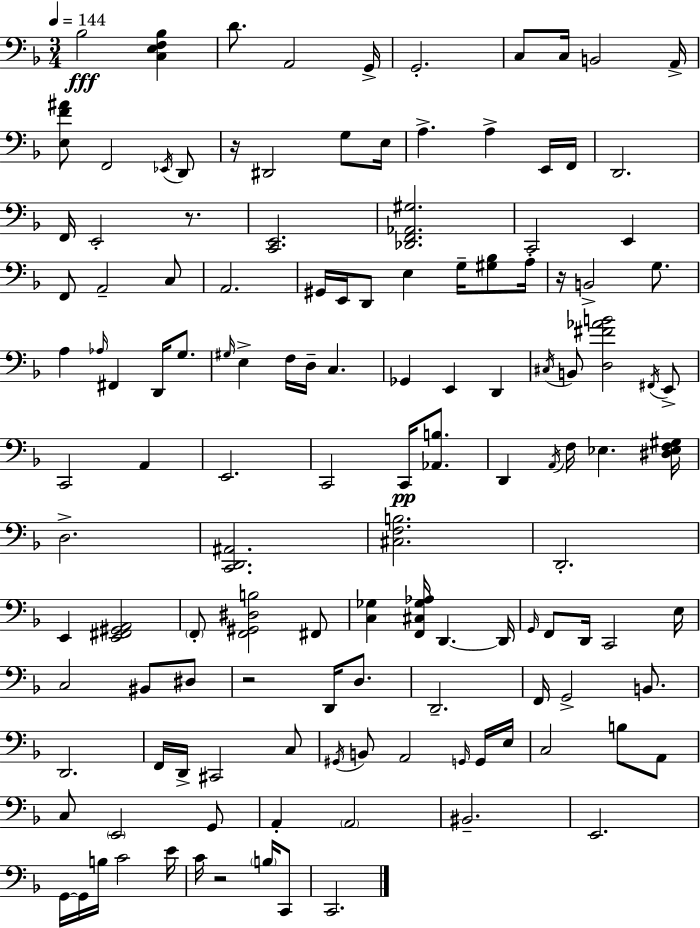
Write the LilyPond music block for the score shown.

{
  \clef bass
  \numericTimeSignature
  \time 3/4
  \key d \minor
  \tempo 4 = 144
  bes2\fff <c e f bes>4 | d'8. a,2 g,16-> | g,2.-. | c8 c16 b,2 a,16-> | \break <e f' ais'>8 f,2 \acciaccatura { ees,16 } d,8 | r16 dis,2 g8 e16 | a4.-> a4-> e,16 f,16 | d,2. | \break f,16 e,2-. r8. | <c, e,>2. | <des, f, aes, gis>2. | c,2 e,4 | \break f,8 a,2-- c8 | a,2. | gis,16 e,16 d,8 e4 g16-- <gis bes>8 a16-. | r16 b,2-> g8. | \break a4 \grace { aes16 } fis,4 d,16 g8. | \grace { gis16 } e4-> f16 d16-- c4. | ges,4 e,4 d,4 | \acciaccatura { cis16 } b,8 <d fis' aes' b'>2 \acciaccatura { fis,16 } e,8-> | \break c,2 a,4 | e,2. | c,2 c,16\pp <aes, b>8. | d,4 \acciaccatura { a,16 } f16 ees4. <dis ees f gis>16 | \break d2.-> | <c, d, ais,>2. | <cis f b>2. | d,2.-. | \break e,4 <e, fis, gis, a,>2 | \parenthesize f,8-. <f, gis, dis b>2 fis,8 | <c ges>4 <f, cis ges aes>16 d,4.~ d,16 | \grace { g,16 } f,8 d,16 c,2 e16 | \break c2 bis,8 dis8 | r2 d,16 d8. | d,2.-- | f,16 g,2-> b,8. | \break d,2. | f,16 d,16-> cis,2 c8 | \acciaccatura { gis,16 } b,8 a,2 \grace { g,16 } g,16 e16 | c2 b8 a,8 | \break c8 \parenthesize e,2 g,8 | a,4-. \parenthesize a,2 | bis,2.-- | e,2. | \break g,16~ g,16 b16 c'2 e'16 | c'16 r2 \parenthesize b16 c,8 | c,2. | \bar "|."
}